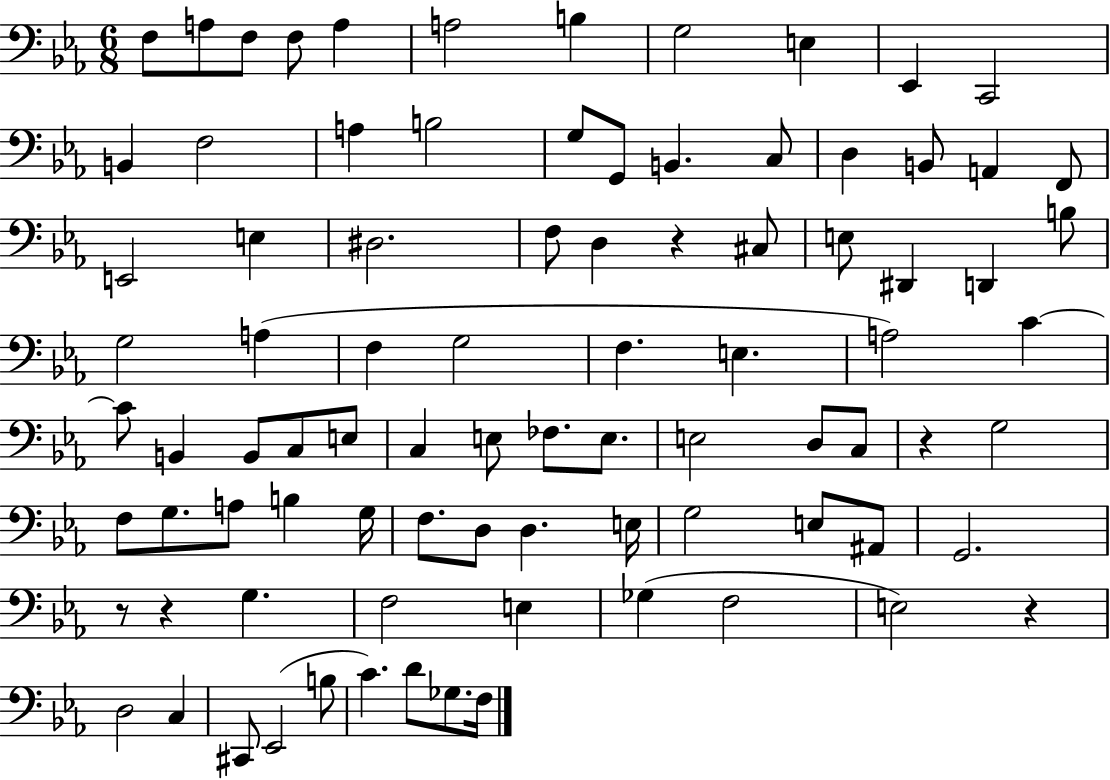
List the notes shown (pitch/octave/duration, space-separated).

F3/e A3/e F3/e F3/e A3/q A3/h B3/q G3/h E3/q Eb2/q C2/h B2/q F3/h A3/q B3/h G3/e G2/e B2/q. C3/e D3/q B2/e A2/q F2/e E2/h E3/q D#3/h. F3/e D3/q R/q C#3/e E3/e D#2/q D2/q B3/e G3/h A3/q F3/q G3/h F3/q. E3/q. A3/h C4/q C4/e B2/q B2/e C3/e E3/e C3/q E3/e Fb3/e. E3/e. E3/h D3/e C3/e R/q G3/h F3/e G3/e. A3/e B3/q G3/s F3/e. D3/e D3/q. E3/s G3/h E3/e A#2/e G2/h. R/e R/q G3/q. F3/h E3/q Gb3/q F3/h E3/h R/q D3/h C3/q C#2/e Eb2/h B3/e C4/q. D4/e Gb3/e. F3/s